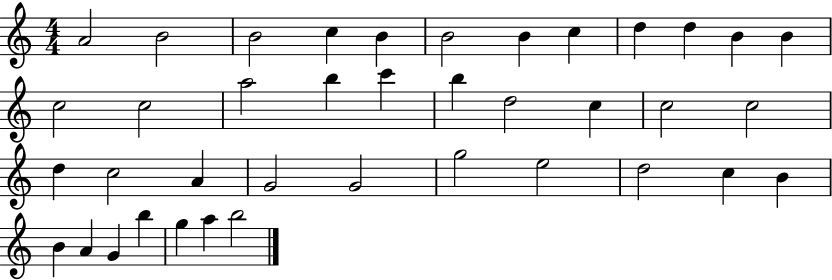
{
  \clef treble
  \numericTimeSignature
  \time 4/4
  \key c \major
  a'2 b'2 | b'2 c''4 b'4 | b'2 b'4 c''4 | d''4 d''4 b'4 b'4 | \break c''2 c''2 | a''2 b''4 c'''4 | b''4 d''2 c''4 | c''2 c''2 | \break d''4 c''2 a'4 | g'2 g'2 | g''2 e''2 | d''2 c''4 b'4 | \break b'4 a'4 g'4 b''4 | g''4 a''4 b''2 | \bar "|."
}